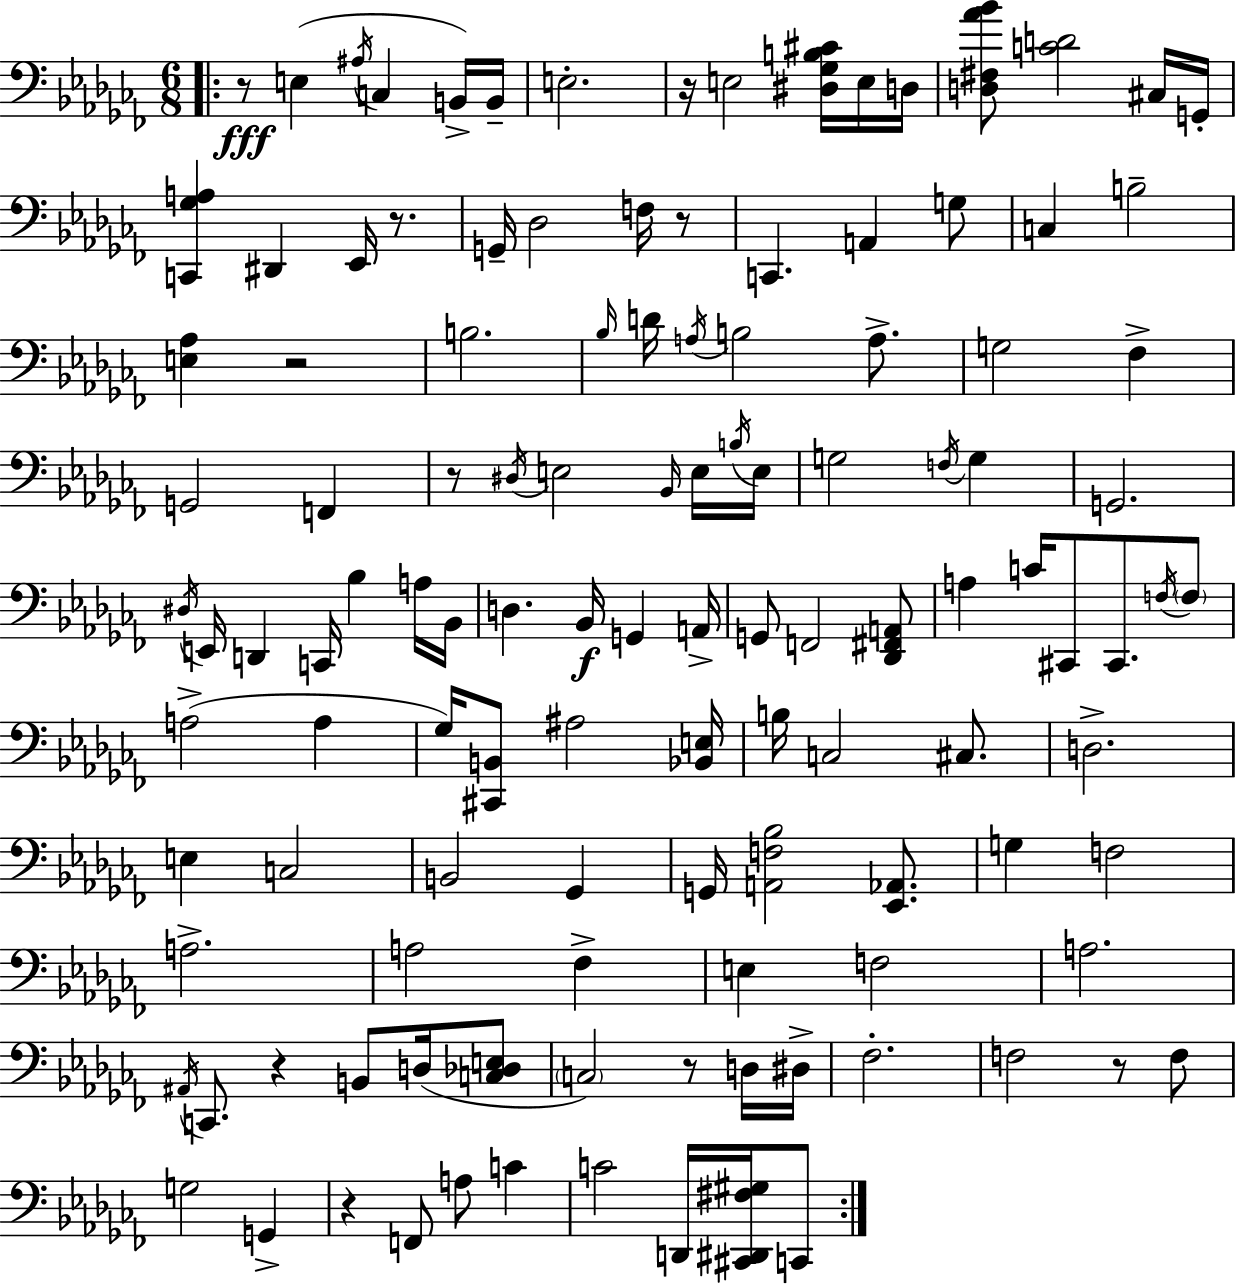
{
  \clef bass
  \numericTimeSignature
  \time 6/8
  \key aes \minor
  \repeat volta 2 { \bar ".|:" r8\fff e4( \acciaccatura { ais16 } c4 b,16->) b,16-- | e2.-. | r16 e2 <dis ges b cis'>16 e16 d16 | <d fis aes' bes'>8 <c' d'>2 cis16 g,16-. | \break <c, ges a>4 dis,4 ees,16 r8. | g,16-- des2 f16 r8 | c,4. a,4 g8 | c4 b2-- | \break <e aes>4 r2 | b2. | \grace { bes16 } d'16 \acciaccatura { a16 } b2 a8.-> | g2 fes4-> | \break g,2 f,4 | r8 \acciaccatura { dis16 } e2 \grace { bes,16 } e16 \acciaccatura { b16 } e16 | g2 \acciaccatura { f16 } g4 | g,2. | \break \acciaccatura { dis16 } e,16 d,4 c,16 bes4 a16 bes,16 | d4. bes,16\f g,4 a,16-> | g,8 f,2 <des, fis, a,>8 | a4 c'16 cis,8 cis,8. \acciaccatura { f16 } \parenthesize f8 | \break a2->( a4 | ges16) <cis, b,>8 ais2 <bes, e>16 | b16 c2 cis8. | d2.-> | \break e4 c2 | b,2 ges,4 | g,16 <a, f bes>2 <ees, aes,>8. | g4 f2 | \break a2.-> | a2 fes4-> | e4 f2 | a2. | \break \acciaccatura { ais,16 } c,8. r4 b,8 d16( <c des e>8 | \parenthesize c2) r8 d16 dis16-> | fes2.-. | f2 r8 f8 | \break g2 g,4-> | r4 f,8 a8 c'4 | c'2 d,16 <cis, dis, fis gis>16 c,8 | }
}